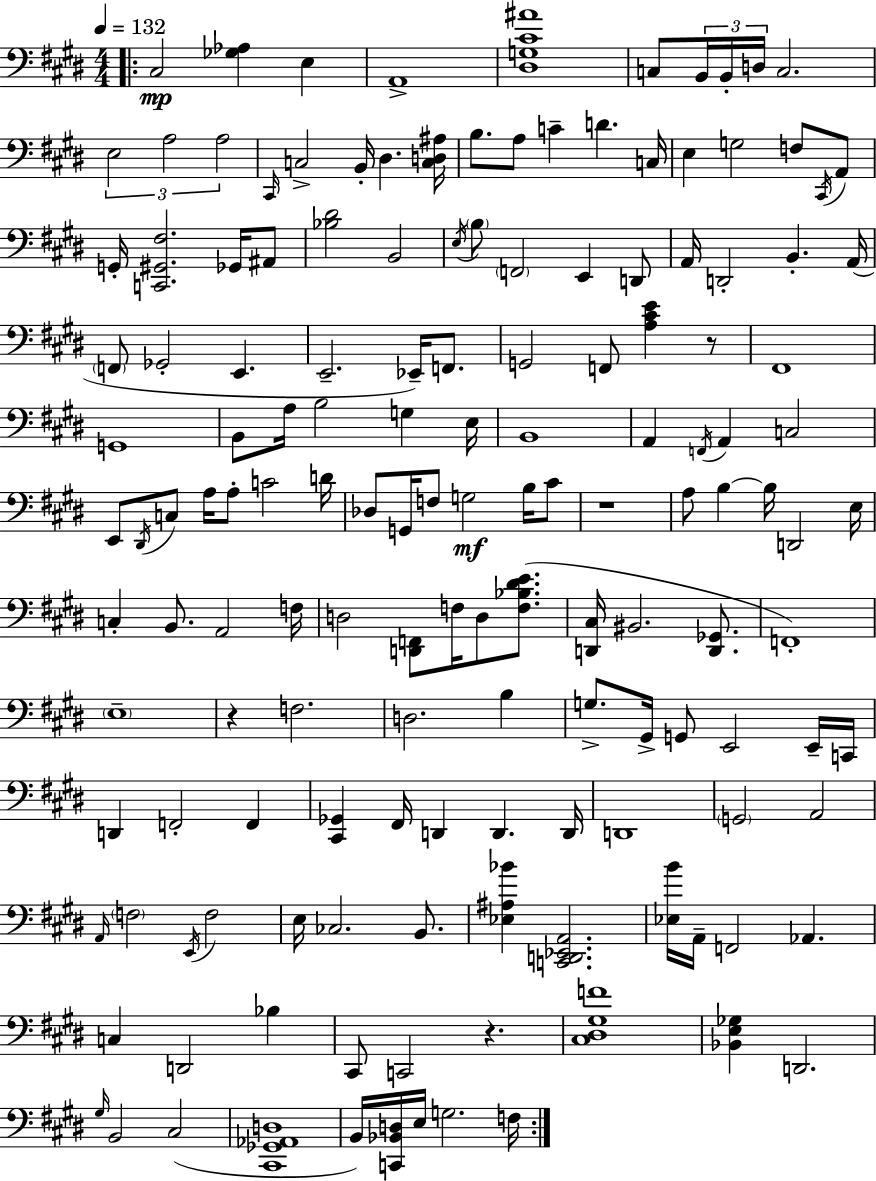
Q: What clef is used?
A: bass